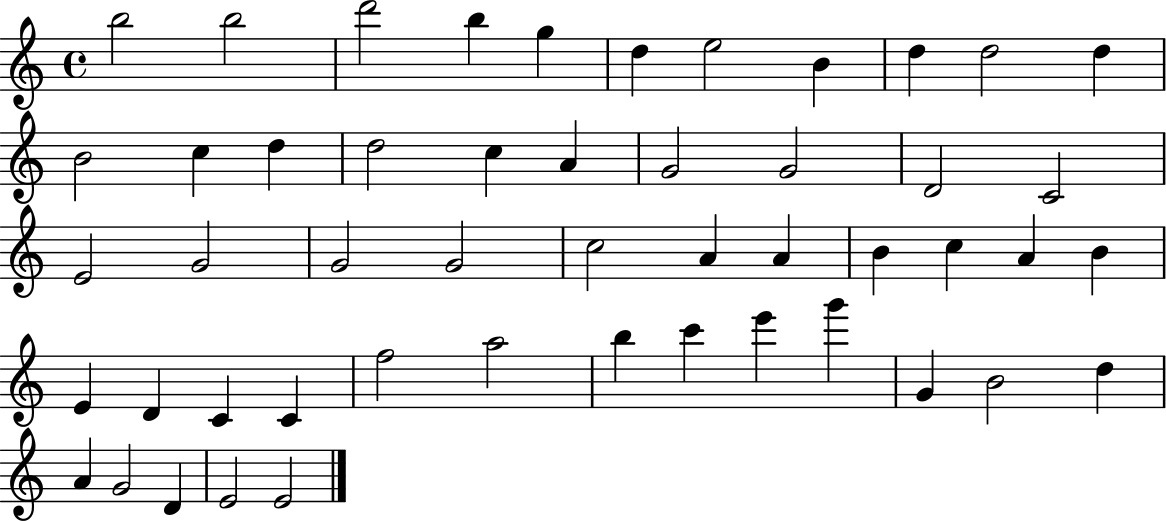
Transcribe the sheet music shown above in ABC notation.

X:1
T:
M:C
L:1/8
K:C
b4 b4 | d'4 b2 g2 | d2 e4 B2 | d2 d4 d2 |
B4 c2 d2 | d4 c2 A2 | G4 G4 | D4 C4 |
E4 G4 | G4 G4 | c4 A2 A2 | B2 c2 A2 B2 |
E2 D2 C2 C2 | f4 a4 | b2 c'2 e'2 g'2 | G2 B4 d2 |
A2 G4 D2 | E4 E4 |]